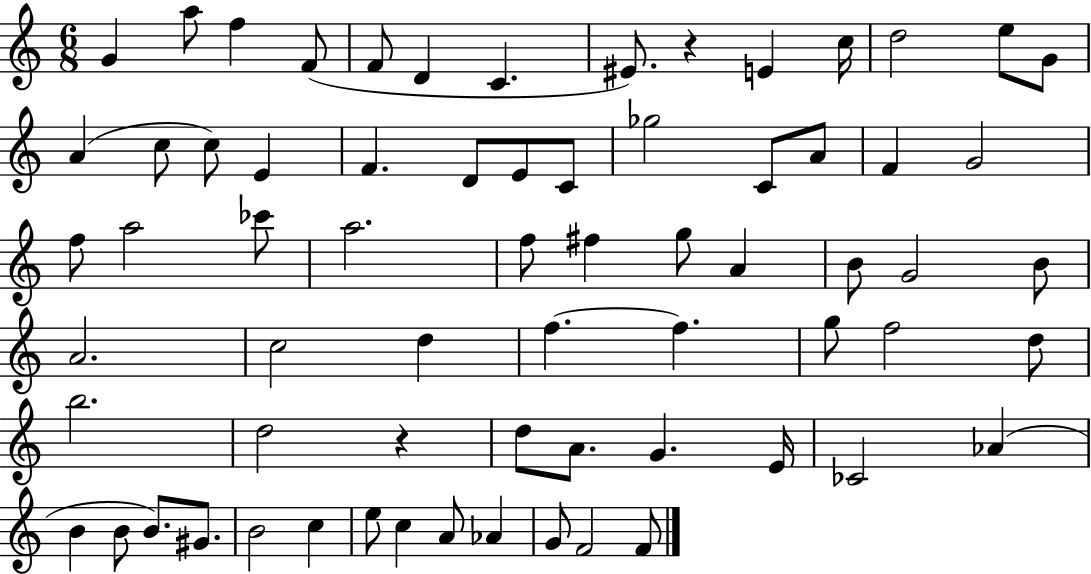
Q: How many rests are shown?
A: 2